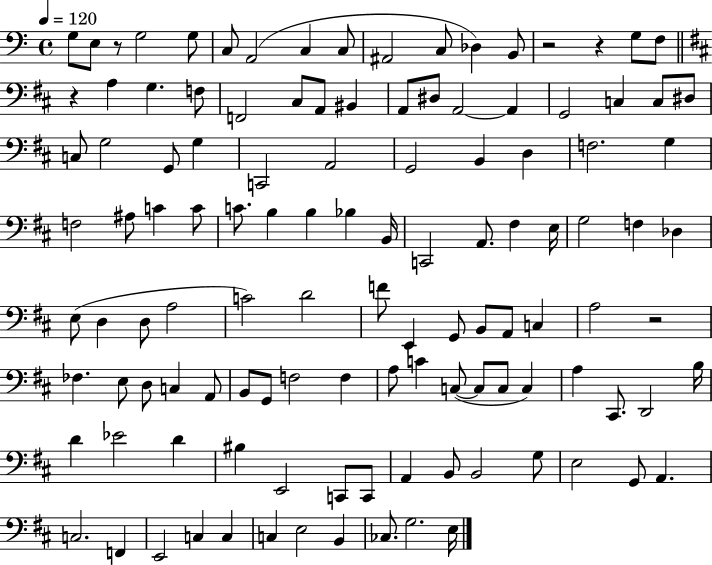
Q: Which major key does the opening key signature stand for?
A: C major